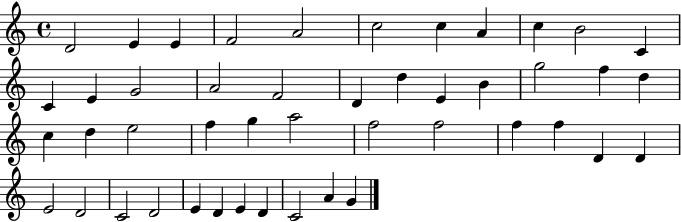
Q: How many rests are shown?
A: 0